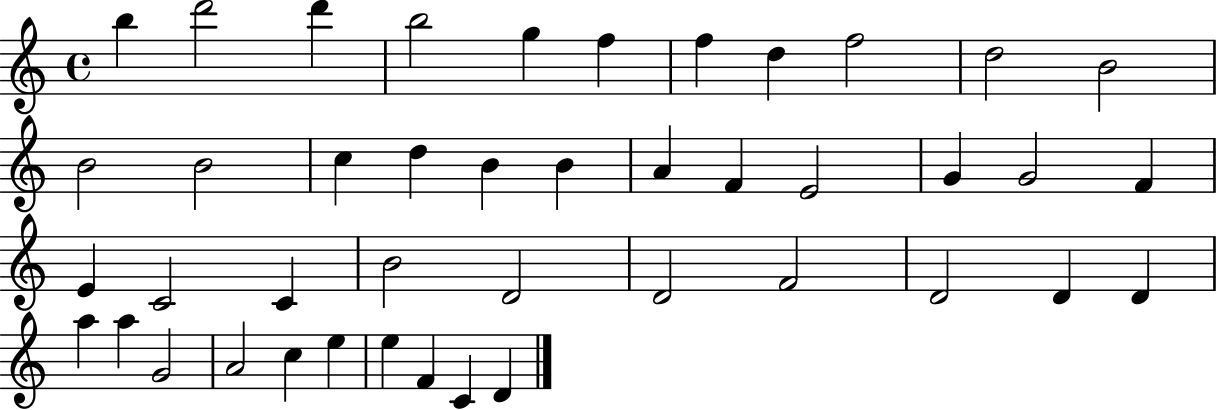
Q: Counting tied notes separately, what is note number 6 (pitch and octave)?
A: F5